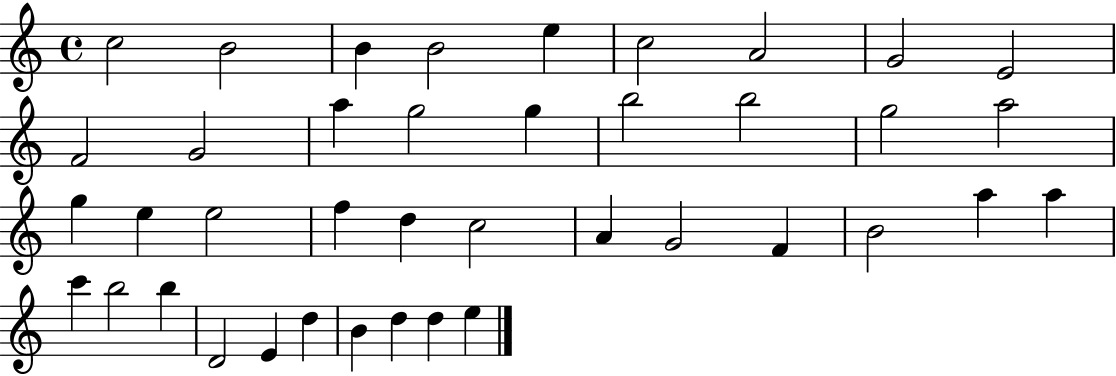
X:1
T:
M:C
L:1/8
K:C
c4 B4 | B2 B4 e2 | c4 A4 | G4 E4 |
F4 G4 | a2 g4 g2 | b4 b4 | g4 a4 |
g2 e2 e4 | f2 d2 c4 | A2 G4 F2 | B4 a2 a2 |
c'2 b4 b2 | D4 E2 d2 | B2 d2 d2 e2 |]